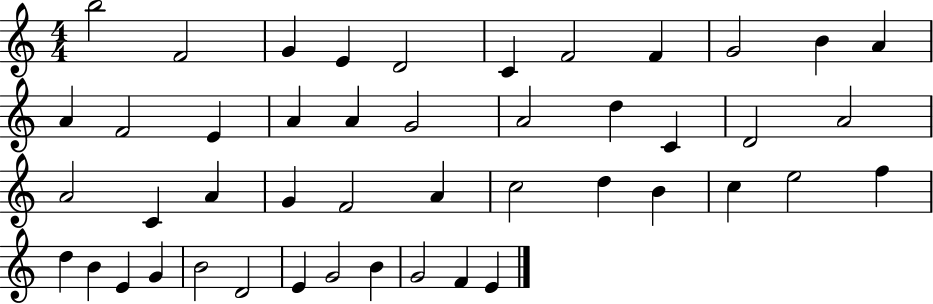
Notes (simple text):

B5/h F4/h G4/q E4/q D4/h C4/q F4/h F4/q G4/h B4/q A4/q A4/q F4/h E4/q A4/q A4/q G4/h A4/h D5/q C4/q D4/h A4/h A4/h C4/q A4/q G4/q F4/h A4/q C5/h D5/q B4/q C5/q E5/h F5/q D5/q B4/q E4/q G4/q B4/h D4/h E4/q G4/h B4/q G4/h F4/q E4/q